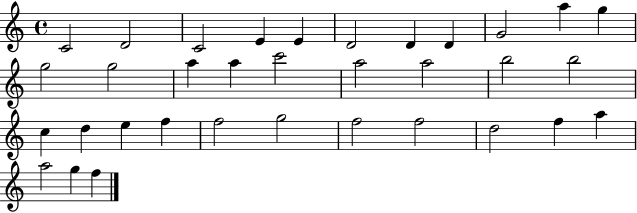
C4/h D4/h C4/h E4/q E4/q D4/h D4/q D4/q G4/h A5/q G5/q G5/h G5/h A5/q A5/q C6/h A5/h A5/h B5/h B5/h C5/q D5/q E5/q F5/q F5/h G5/h F5/h F5/h D5/h F5/q A5/q A5/h G5/q F5/q